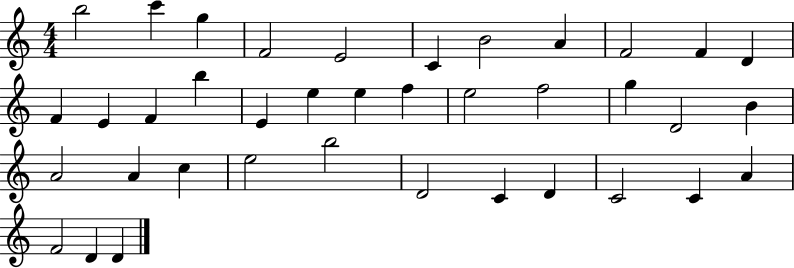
X:1
T:
M:4/4
L:1/8
K:C
b4 c'2 g2 | F4 E4 | C2 B4 A2 | F4 F2 D2 |
F2 E2 F2 b2 | E2 e2 e2 f2 | e4 f4 | g2 D4 B2 |
A4 A2 c2 | e4 b4 | D4 C2 D2 | C4 C2 A2 |
F4 D2 D2 |]